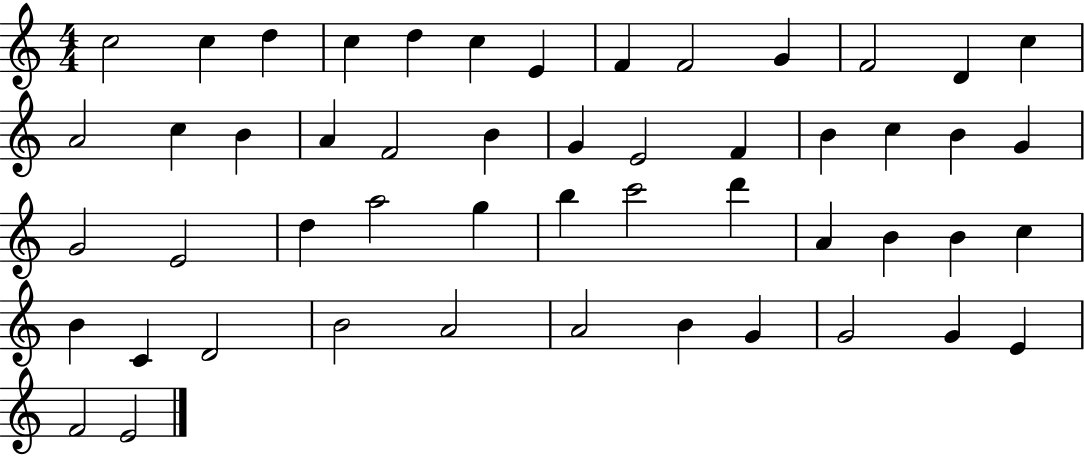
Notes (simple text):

C5/h C5/q D5/q C5/q D5/q C5/q E4/q F4/q F4/h G4/q F4/h D4/q C5/q A4/h C5/q B4/q A4/q F4/h B4/q G4/q E4/h F4/q B4/q C5/q B4/q G4/q G4/h E4/h D5/q A5/h G5/q B5/q C6/h D6/q A4/q B4/q B4/q C5/q B4/q C4/q D4/h B4/h A4/h A4/h B4/q G4/q G4/h G4/q E4/q F4/h E4/h